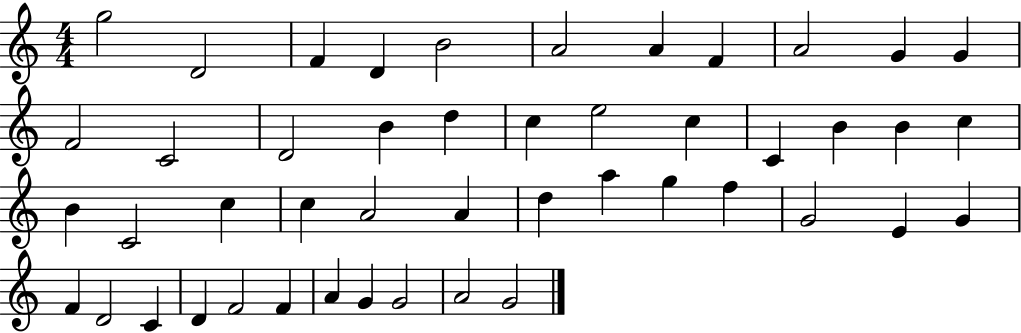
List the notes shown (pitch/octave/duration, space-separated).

G5/h D4/h F4/q D4/q B4/h A4/h A4/q F4/q A4/h G4/q G4/q F4/h C4/h D4/h B4/q D5/q C5/q E5/h C5/q C4/q B4/q B4/q C5/q B4/q C4/h C5/q C5/q A4/h A4/q D5/q A5/q G5/q F5/q G4/h E4/q G4/q F4/q D4/h C4/q D4/q F4/h F4/q A4/q G4/q G4/h A4/h G4/h